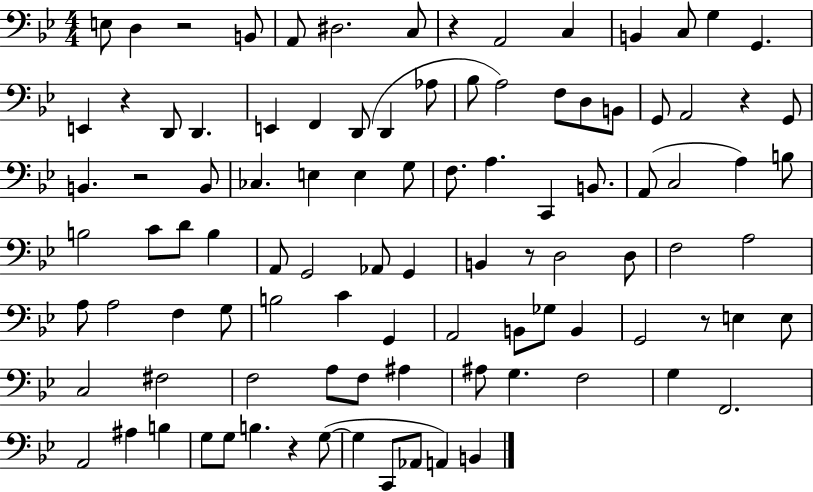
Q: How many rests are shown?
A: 8